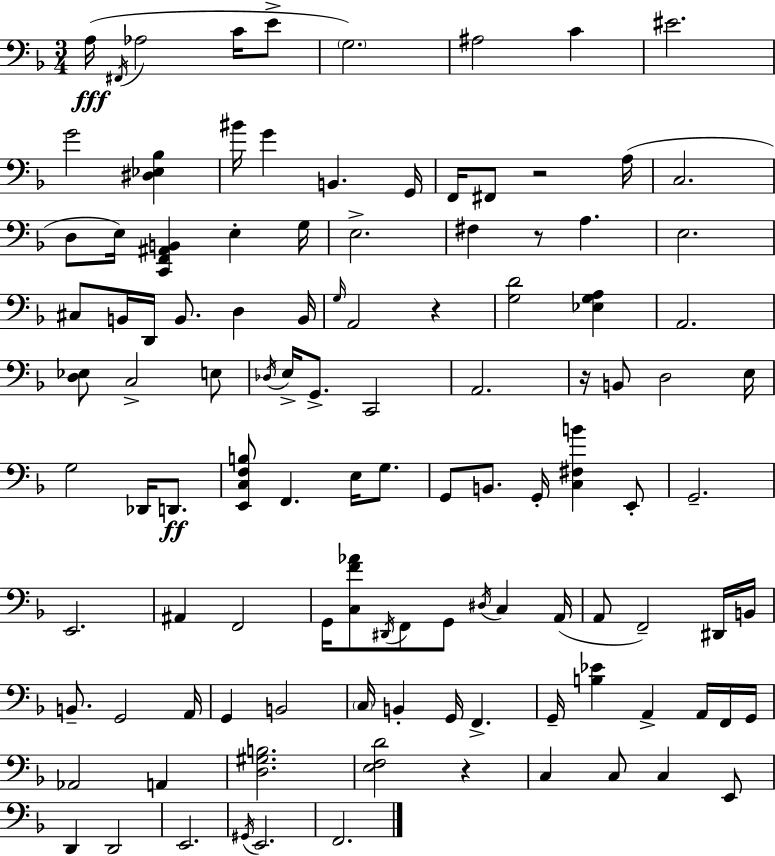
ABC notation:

X:1
T:
M:3/4
L:1/8
K:Dm clef=bass
(!fff!A,/2 {/^F,,/2} _A,4 C/2 !accent!E | G,6) | ^A,4 C2 | ^E6 |
G4 [^D,_E,B,]2 | ^B/2 G2 =B,,3 G,,/2 | F,,/2 ^F,, z4 (A,/2 | C,6 |
D, E,/2) [C,,F,,^A,,=B,,]2 .E,2 G,/2 | !accent!E,6 | ^F,2 z A,3 | E,6 |
^C, =B,,/2 D,,/2 =B,,3/2 D,2 =B,,/2 | {G,/2} A,,4 z2 | [G,D]4 [_E,G,A,]2 | A,,6 |
[D,_E,] !accent!C,4 =E, | {/_D,/2} !accent!E,/2 !accent!G,,3/2 C,,4 | A,,6 | z/2 =B,, D,4 E,/2 |
G,4 _D,,/2 !ff!=D,,3/2 | [E,,C,F,=B,] F,,3 E,/2 G,3/2 | G,, =B,,3/2 .G,,/2 [C,^F,=B]2 .E,, | !tenuto!G,,6 |
E,,6 | ^A,,2 F,,4 | G,,/2 [C,F_A] {/^D,,/2} F,, G,, {/^D,/2} C,2 (=A,,/2 | A,, !tenuto!F,,4) ^D,,/2 =B,,/2 |
!tenuto!=B,,3/2 G,,4 A,,/2 | G,,2 =B,,4 | C,/2 .=B,,2 G,,/2 !accent!F,,3 | !tenuto!G,,/2 [=B,_E]2 !accent!A,,2 A,,/2 F,,/2 G,,/2 |
_A,,4 =A,,2 | [D,^G,=B,]6 | [E,F,D]4 z2 | C,2 C, C,2 E,, |
D,,2 D,,4 | E,,6 | {/^G,,/2} E,,6 | F,,6 |]